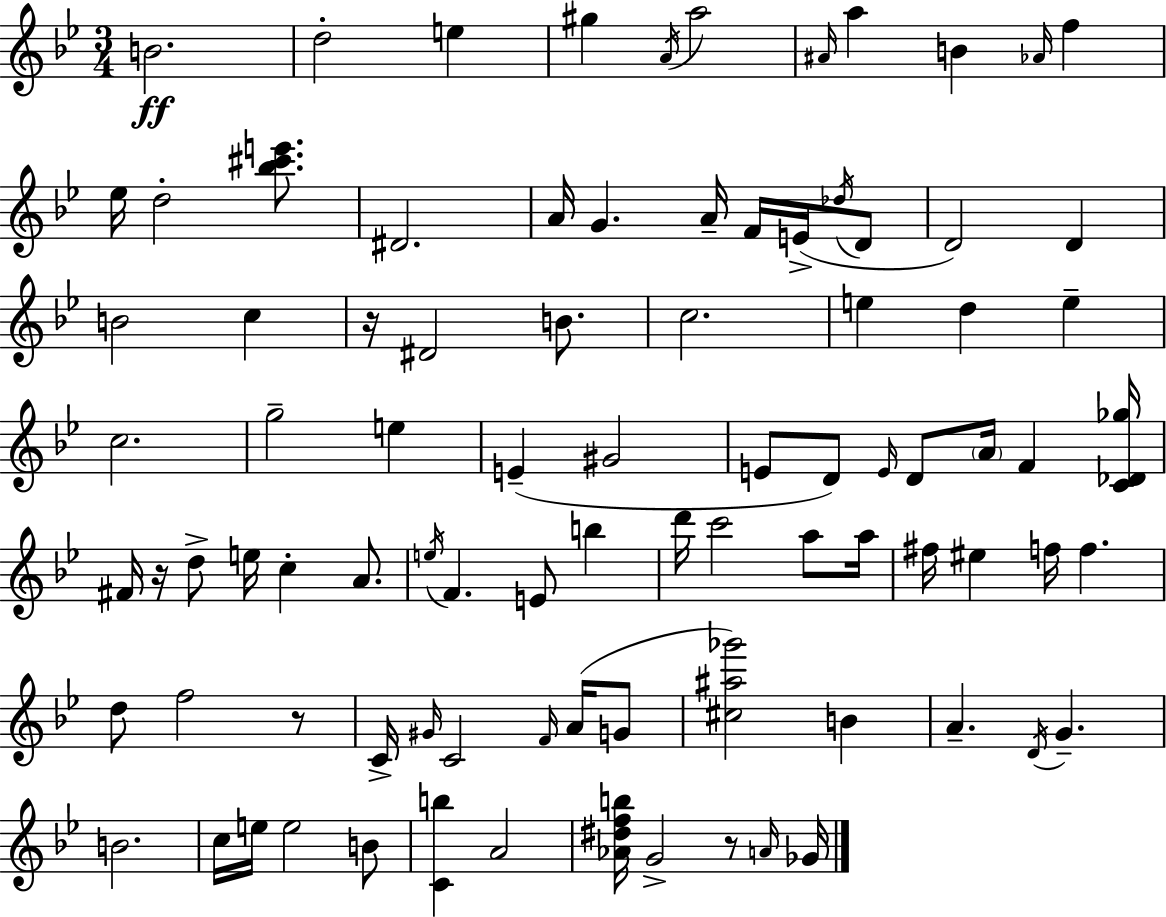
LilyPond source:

{
  \clef treble
  \numericTimeSignature
  \time 3/4
  \key g \minor
  b'2.\ff | d''2-. e''4 | gis''4 \acciaccatura { a'16 } a''2 | \grace { ais'16 } a''4 b'4 \grace { aes'16 } f''4 | \break ees''16 d''2-. <bes'' cis''' e'''>8. | dis'2. | a'16 g'4. a'16-- f'16 e'16->( \acciaccatura { des''16 } d'8 | d'2) d'4 | \break b'2 c''4 | r16 dis'2 b'8. | c''2. | e''4 d''4 e''4-- | \break c''2. | g''2-- e''4 | e'4--( gis'2 | e'8 d'8) \grace { e'16 } d'8 \parenthesize a'16 f'4 <c' des' ges''>16 | \break fis'16 r16 d''8-> e''16 c''4-. a'8. | \acciaccatura { e''16 } f'4. e'8 b''4 | d'''16 c'''2 a''8 a''16 | fis''16 eis''4 f''16 f''4. | \break d''8 f''2 r8 | c'16-> \grace { gis'16 } c'2 \grace { f'16 }( a'16 g'8 | <cis'' ais'' ges'''>2) b'4 | a'4.-- \acciaccatura { d'16 } g'4.-- | \break b'2. | c''16 e''16 e''2 b'8 | <c' b''>4 a'2 | <aes' dis'' f'' b''>16 g'2-> r8 \grace { a'16 } ges'16 | \break \bar "|."
}